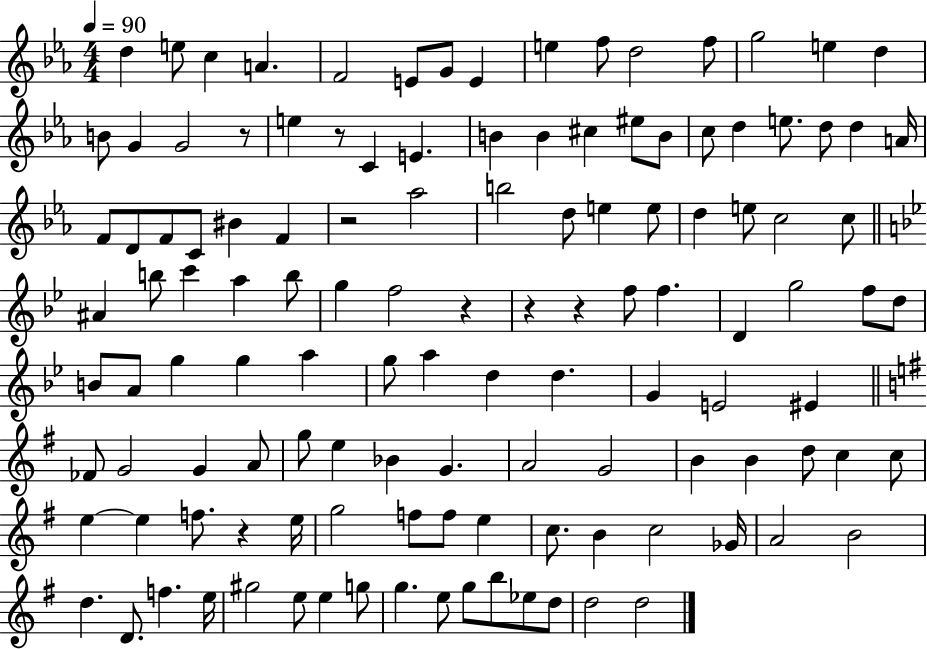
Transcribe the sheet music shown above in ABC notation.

X:1
T:
M:4/4
L:1/8
Q:1/4=90
K:Eb
d2 =e c2 =A3 | F4 =E G =E2 | =e2 f d4 f | g4 =e2 d2 |
=B G2 G4 z | =e2 z C2 =E3 | =B2 =B2 ^c2 ^e =B | c d2 =e3/2 d d2 =A/2 |
F D F C ^B2 F2 | z4 a4 | =b4 d =e2 =e | d2 =e c4 c ||
K:Bb
^A2 =b c'2 =a2 =b | g2 f4 z2 | z2 z2 f f3 | D2 g4 f d |
=B A g2 g2 a2 | g a2 d2 d3 | G2 =E4 ^E2 ||
K:G
_F G4 G2 A | g e2 _B2 G3 | A4 G4 | B2 B2 d c2 c |
e2- e2 =f3/2 z2 e/2 | g4 =f =f e2 | c3/2 B2 c4 _G/2 | A4 B4 |
d3 D3/2 =f3 e/2 | ^g4 e e2 =g | g3 e g b _e d | d4 d4 |]